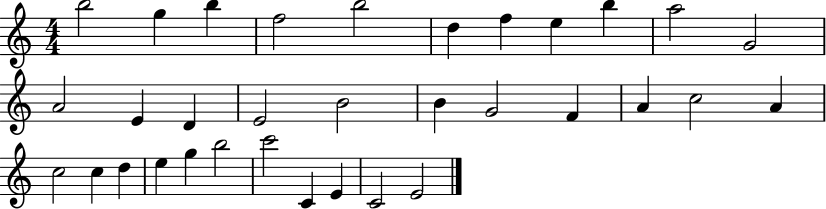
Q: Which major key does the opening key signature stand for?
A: C major